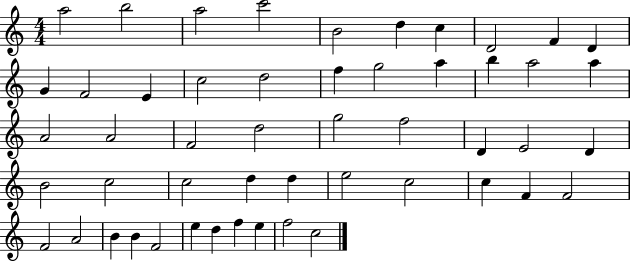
A5/h B5/h A5/h C6/h B4/h D5/q C5/q D4/h F4/q D4/q G4/q F4/h E4/q C5/h D5/h F5/q G5/h A5/q B5/q A5/h A5/q A4/h A4/h F4/h D5/h G5/h F5/h D4/q E4/h D4/q B4/h C5/h C5/h D5/q D5/q E5/h C5/h C5/q F4/q F4/h F4/h A4/h B4/q B4/q F4/h E5/q D5/q F5/q E5/q F5/h C5/h